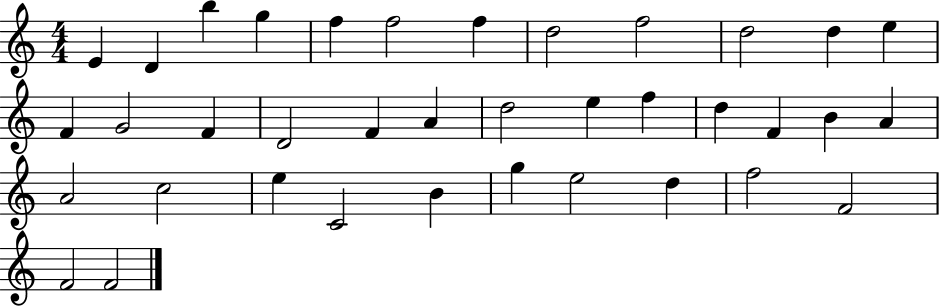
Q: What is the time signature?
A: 4/4